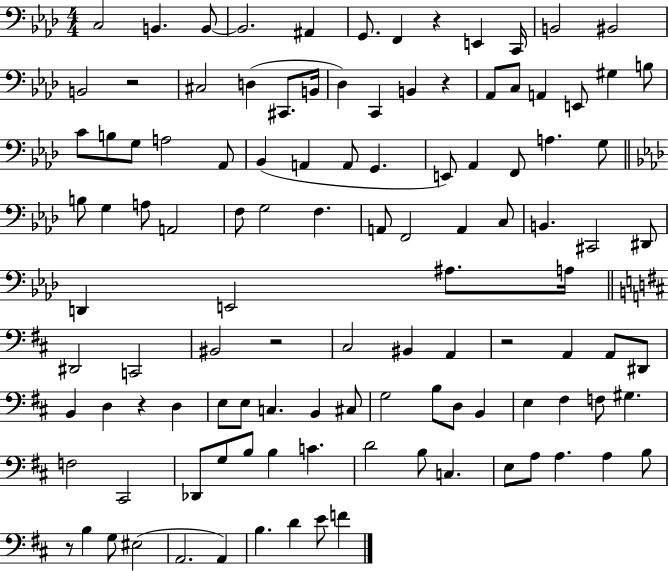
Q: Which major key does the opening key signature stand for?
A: Ab major